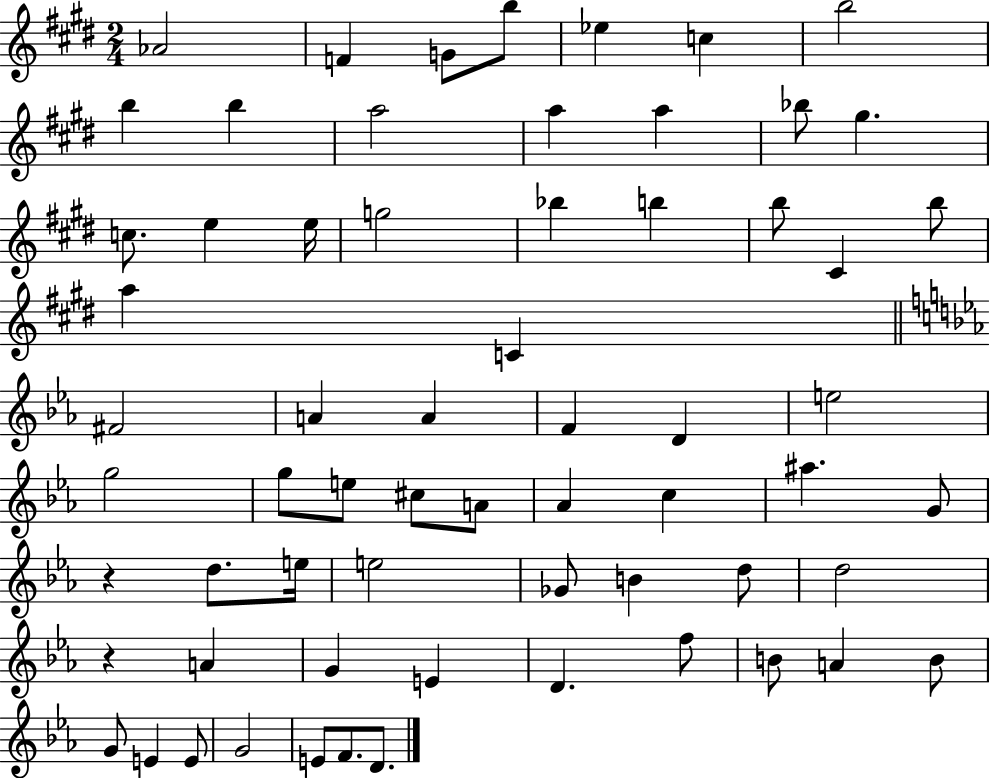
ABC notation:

X:1
T:
M:2/4
L:1/8
K:E
_A4 | =F2 =G b | _e2 =c2 | b4 |
b2 b2 | a4 | a2 a2 | _b g3 |
=c3/2 e2 e/2 | =g4 | _b2 =b2 | b C2 b |
a2 =C2 ||
K:Cm
^F4 | =A2 =A2 | F2 D2 | =e4 |
g4 | g =e ^c =A | A2 c2 | ^a3 G |
z2 d3/2 =e/2 | =e4 | _G =B2 d | d4 |
z2 =A2 | G2 =E2 | D3 f | =B =A2 =B |
G =E2 =E | G4 | =E F3/2 D3/2 |]